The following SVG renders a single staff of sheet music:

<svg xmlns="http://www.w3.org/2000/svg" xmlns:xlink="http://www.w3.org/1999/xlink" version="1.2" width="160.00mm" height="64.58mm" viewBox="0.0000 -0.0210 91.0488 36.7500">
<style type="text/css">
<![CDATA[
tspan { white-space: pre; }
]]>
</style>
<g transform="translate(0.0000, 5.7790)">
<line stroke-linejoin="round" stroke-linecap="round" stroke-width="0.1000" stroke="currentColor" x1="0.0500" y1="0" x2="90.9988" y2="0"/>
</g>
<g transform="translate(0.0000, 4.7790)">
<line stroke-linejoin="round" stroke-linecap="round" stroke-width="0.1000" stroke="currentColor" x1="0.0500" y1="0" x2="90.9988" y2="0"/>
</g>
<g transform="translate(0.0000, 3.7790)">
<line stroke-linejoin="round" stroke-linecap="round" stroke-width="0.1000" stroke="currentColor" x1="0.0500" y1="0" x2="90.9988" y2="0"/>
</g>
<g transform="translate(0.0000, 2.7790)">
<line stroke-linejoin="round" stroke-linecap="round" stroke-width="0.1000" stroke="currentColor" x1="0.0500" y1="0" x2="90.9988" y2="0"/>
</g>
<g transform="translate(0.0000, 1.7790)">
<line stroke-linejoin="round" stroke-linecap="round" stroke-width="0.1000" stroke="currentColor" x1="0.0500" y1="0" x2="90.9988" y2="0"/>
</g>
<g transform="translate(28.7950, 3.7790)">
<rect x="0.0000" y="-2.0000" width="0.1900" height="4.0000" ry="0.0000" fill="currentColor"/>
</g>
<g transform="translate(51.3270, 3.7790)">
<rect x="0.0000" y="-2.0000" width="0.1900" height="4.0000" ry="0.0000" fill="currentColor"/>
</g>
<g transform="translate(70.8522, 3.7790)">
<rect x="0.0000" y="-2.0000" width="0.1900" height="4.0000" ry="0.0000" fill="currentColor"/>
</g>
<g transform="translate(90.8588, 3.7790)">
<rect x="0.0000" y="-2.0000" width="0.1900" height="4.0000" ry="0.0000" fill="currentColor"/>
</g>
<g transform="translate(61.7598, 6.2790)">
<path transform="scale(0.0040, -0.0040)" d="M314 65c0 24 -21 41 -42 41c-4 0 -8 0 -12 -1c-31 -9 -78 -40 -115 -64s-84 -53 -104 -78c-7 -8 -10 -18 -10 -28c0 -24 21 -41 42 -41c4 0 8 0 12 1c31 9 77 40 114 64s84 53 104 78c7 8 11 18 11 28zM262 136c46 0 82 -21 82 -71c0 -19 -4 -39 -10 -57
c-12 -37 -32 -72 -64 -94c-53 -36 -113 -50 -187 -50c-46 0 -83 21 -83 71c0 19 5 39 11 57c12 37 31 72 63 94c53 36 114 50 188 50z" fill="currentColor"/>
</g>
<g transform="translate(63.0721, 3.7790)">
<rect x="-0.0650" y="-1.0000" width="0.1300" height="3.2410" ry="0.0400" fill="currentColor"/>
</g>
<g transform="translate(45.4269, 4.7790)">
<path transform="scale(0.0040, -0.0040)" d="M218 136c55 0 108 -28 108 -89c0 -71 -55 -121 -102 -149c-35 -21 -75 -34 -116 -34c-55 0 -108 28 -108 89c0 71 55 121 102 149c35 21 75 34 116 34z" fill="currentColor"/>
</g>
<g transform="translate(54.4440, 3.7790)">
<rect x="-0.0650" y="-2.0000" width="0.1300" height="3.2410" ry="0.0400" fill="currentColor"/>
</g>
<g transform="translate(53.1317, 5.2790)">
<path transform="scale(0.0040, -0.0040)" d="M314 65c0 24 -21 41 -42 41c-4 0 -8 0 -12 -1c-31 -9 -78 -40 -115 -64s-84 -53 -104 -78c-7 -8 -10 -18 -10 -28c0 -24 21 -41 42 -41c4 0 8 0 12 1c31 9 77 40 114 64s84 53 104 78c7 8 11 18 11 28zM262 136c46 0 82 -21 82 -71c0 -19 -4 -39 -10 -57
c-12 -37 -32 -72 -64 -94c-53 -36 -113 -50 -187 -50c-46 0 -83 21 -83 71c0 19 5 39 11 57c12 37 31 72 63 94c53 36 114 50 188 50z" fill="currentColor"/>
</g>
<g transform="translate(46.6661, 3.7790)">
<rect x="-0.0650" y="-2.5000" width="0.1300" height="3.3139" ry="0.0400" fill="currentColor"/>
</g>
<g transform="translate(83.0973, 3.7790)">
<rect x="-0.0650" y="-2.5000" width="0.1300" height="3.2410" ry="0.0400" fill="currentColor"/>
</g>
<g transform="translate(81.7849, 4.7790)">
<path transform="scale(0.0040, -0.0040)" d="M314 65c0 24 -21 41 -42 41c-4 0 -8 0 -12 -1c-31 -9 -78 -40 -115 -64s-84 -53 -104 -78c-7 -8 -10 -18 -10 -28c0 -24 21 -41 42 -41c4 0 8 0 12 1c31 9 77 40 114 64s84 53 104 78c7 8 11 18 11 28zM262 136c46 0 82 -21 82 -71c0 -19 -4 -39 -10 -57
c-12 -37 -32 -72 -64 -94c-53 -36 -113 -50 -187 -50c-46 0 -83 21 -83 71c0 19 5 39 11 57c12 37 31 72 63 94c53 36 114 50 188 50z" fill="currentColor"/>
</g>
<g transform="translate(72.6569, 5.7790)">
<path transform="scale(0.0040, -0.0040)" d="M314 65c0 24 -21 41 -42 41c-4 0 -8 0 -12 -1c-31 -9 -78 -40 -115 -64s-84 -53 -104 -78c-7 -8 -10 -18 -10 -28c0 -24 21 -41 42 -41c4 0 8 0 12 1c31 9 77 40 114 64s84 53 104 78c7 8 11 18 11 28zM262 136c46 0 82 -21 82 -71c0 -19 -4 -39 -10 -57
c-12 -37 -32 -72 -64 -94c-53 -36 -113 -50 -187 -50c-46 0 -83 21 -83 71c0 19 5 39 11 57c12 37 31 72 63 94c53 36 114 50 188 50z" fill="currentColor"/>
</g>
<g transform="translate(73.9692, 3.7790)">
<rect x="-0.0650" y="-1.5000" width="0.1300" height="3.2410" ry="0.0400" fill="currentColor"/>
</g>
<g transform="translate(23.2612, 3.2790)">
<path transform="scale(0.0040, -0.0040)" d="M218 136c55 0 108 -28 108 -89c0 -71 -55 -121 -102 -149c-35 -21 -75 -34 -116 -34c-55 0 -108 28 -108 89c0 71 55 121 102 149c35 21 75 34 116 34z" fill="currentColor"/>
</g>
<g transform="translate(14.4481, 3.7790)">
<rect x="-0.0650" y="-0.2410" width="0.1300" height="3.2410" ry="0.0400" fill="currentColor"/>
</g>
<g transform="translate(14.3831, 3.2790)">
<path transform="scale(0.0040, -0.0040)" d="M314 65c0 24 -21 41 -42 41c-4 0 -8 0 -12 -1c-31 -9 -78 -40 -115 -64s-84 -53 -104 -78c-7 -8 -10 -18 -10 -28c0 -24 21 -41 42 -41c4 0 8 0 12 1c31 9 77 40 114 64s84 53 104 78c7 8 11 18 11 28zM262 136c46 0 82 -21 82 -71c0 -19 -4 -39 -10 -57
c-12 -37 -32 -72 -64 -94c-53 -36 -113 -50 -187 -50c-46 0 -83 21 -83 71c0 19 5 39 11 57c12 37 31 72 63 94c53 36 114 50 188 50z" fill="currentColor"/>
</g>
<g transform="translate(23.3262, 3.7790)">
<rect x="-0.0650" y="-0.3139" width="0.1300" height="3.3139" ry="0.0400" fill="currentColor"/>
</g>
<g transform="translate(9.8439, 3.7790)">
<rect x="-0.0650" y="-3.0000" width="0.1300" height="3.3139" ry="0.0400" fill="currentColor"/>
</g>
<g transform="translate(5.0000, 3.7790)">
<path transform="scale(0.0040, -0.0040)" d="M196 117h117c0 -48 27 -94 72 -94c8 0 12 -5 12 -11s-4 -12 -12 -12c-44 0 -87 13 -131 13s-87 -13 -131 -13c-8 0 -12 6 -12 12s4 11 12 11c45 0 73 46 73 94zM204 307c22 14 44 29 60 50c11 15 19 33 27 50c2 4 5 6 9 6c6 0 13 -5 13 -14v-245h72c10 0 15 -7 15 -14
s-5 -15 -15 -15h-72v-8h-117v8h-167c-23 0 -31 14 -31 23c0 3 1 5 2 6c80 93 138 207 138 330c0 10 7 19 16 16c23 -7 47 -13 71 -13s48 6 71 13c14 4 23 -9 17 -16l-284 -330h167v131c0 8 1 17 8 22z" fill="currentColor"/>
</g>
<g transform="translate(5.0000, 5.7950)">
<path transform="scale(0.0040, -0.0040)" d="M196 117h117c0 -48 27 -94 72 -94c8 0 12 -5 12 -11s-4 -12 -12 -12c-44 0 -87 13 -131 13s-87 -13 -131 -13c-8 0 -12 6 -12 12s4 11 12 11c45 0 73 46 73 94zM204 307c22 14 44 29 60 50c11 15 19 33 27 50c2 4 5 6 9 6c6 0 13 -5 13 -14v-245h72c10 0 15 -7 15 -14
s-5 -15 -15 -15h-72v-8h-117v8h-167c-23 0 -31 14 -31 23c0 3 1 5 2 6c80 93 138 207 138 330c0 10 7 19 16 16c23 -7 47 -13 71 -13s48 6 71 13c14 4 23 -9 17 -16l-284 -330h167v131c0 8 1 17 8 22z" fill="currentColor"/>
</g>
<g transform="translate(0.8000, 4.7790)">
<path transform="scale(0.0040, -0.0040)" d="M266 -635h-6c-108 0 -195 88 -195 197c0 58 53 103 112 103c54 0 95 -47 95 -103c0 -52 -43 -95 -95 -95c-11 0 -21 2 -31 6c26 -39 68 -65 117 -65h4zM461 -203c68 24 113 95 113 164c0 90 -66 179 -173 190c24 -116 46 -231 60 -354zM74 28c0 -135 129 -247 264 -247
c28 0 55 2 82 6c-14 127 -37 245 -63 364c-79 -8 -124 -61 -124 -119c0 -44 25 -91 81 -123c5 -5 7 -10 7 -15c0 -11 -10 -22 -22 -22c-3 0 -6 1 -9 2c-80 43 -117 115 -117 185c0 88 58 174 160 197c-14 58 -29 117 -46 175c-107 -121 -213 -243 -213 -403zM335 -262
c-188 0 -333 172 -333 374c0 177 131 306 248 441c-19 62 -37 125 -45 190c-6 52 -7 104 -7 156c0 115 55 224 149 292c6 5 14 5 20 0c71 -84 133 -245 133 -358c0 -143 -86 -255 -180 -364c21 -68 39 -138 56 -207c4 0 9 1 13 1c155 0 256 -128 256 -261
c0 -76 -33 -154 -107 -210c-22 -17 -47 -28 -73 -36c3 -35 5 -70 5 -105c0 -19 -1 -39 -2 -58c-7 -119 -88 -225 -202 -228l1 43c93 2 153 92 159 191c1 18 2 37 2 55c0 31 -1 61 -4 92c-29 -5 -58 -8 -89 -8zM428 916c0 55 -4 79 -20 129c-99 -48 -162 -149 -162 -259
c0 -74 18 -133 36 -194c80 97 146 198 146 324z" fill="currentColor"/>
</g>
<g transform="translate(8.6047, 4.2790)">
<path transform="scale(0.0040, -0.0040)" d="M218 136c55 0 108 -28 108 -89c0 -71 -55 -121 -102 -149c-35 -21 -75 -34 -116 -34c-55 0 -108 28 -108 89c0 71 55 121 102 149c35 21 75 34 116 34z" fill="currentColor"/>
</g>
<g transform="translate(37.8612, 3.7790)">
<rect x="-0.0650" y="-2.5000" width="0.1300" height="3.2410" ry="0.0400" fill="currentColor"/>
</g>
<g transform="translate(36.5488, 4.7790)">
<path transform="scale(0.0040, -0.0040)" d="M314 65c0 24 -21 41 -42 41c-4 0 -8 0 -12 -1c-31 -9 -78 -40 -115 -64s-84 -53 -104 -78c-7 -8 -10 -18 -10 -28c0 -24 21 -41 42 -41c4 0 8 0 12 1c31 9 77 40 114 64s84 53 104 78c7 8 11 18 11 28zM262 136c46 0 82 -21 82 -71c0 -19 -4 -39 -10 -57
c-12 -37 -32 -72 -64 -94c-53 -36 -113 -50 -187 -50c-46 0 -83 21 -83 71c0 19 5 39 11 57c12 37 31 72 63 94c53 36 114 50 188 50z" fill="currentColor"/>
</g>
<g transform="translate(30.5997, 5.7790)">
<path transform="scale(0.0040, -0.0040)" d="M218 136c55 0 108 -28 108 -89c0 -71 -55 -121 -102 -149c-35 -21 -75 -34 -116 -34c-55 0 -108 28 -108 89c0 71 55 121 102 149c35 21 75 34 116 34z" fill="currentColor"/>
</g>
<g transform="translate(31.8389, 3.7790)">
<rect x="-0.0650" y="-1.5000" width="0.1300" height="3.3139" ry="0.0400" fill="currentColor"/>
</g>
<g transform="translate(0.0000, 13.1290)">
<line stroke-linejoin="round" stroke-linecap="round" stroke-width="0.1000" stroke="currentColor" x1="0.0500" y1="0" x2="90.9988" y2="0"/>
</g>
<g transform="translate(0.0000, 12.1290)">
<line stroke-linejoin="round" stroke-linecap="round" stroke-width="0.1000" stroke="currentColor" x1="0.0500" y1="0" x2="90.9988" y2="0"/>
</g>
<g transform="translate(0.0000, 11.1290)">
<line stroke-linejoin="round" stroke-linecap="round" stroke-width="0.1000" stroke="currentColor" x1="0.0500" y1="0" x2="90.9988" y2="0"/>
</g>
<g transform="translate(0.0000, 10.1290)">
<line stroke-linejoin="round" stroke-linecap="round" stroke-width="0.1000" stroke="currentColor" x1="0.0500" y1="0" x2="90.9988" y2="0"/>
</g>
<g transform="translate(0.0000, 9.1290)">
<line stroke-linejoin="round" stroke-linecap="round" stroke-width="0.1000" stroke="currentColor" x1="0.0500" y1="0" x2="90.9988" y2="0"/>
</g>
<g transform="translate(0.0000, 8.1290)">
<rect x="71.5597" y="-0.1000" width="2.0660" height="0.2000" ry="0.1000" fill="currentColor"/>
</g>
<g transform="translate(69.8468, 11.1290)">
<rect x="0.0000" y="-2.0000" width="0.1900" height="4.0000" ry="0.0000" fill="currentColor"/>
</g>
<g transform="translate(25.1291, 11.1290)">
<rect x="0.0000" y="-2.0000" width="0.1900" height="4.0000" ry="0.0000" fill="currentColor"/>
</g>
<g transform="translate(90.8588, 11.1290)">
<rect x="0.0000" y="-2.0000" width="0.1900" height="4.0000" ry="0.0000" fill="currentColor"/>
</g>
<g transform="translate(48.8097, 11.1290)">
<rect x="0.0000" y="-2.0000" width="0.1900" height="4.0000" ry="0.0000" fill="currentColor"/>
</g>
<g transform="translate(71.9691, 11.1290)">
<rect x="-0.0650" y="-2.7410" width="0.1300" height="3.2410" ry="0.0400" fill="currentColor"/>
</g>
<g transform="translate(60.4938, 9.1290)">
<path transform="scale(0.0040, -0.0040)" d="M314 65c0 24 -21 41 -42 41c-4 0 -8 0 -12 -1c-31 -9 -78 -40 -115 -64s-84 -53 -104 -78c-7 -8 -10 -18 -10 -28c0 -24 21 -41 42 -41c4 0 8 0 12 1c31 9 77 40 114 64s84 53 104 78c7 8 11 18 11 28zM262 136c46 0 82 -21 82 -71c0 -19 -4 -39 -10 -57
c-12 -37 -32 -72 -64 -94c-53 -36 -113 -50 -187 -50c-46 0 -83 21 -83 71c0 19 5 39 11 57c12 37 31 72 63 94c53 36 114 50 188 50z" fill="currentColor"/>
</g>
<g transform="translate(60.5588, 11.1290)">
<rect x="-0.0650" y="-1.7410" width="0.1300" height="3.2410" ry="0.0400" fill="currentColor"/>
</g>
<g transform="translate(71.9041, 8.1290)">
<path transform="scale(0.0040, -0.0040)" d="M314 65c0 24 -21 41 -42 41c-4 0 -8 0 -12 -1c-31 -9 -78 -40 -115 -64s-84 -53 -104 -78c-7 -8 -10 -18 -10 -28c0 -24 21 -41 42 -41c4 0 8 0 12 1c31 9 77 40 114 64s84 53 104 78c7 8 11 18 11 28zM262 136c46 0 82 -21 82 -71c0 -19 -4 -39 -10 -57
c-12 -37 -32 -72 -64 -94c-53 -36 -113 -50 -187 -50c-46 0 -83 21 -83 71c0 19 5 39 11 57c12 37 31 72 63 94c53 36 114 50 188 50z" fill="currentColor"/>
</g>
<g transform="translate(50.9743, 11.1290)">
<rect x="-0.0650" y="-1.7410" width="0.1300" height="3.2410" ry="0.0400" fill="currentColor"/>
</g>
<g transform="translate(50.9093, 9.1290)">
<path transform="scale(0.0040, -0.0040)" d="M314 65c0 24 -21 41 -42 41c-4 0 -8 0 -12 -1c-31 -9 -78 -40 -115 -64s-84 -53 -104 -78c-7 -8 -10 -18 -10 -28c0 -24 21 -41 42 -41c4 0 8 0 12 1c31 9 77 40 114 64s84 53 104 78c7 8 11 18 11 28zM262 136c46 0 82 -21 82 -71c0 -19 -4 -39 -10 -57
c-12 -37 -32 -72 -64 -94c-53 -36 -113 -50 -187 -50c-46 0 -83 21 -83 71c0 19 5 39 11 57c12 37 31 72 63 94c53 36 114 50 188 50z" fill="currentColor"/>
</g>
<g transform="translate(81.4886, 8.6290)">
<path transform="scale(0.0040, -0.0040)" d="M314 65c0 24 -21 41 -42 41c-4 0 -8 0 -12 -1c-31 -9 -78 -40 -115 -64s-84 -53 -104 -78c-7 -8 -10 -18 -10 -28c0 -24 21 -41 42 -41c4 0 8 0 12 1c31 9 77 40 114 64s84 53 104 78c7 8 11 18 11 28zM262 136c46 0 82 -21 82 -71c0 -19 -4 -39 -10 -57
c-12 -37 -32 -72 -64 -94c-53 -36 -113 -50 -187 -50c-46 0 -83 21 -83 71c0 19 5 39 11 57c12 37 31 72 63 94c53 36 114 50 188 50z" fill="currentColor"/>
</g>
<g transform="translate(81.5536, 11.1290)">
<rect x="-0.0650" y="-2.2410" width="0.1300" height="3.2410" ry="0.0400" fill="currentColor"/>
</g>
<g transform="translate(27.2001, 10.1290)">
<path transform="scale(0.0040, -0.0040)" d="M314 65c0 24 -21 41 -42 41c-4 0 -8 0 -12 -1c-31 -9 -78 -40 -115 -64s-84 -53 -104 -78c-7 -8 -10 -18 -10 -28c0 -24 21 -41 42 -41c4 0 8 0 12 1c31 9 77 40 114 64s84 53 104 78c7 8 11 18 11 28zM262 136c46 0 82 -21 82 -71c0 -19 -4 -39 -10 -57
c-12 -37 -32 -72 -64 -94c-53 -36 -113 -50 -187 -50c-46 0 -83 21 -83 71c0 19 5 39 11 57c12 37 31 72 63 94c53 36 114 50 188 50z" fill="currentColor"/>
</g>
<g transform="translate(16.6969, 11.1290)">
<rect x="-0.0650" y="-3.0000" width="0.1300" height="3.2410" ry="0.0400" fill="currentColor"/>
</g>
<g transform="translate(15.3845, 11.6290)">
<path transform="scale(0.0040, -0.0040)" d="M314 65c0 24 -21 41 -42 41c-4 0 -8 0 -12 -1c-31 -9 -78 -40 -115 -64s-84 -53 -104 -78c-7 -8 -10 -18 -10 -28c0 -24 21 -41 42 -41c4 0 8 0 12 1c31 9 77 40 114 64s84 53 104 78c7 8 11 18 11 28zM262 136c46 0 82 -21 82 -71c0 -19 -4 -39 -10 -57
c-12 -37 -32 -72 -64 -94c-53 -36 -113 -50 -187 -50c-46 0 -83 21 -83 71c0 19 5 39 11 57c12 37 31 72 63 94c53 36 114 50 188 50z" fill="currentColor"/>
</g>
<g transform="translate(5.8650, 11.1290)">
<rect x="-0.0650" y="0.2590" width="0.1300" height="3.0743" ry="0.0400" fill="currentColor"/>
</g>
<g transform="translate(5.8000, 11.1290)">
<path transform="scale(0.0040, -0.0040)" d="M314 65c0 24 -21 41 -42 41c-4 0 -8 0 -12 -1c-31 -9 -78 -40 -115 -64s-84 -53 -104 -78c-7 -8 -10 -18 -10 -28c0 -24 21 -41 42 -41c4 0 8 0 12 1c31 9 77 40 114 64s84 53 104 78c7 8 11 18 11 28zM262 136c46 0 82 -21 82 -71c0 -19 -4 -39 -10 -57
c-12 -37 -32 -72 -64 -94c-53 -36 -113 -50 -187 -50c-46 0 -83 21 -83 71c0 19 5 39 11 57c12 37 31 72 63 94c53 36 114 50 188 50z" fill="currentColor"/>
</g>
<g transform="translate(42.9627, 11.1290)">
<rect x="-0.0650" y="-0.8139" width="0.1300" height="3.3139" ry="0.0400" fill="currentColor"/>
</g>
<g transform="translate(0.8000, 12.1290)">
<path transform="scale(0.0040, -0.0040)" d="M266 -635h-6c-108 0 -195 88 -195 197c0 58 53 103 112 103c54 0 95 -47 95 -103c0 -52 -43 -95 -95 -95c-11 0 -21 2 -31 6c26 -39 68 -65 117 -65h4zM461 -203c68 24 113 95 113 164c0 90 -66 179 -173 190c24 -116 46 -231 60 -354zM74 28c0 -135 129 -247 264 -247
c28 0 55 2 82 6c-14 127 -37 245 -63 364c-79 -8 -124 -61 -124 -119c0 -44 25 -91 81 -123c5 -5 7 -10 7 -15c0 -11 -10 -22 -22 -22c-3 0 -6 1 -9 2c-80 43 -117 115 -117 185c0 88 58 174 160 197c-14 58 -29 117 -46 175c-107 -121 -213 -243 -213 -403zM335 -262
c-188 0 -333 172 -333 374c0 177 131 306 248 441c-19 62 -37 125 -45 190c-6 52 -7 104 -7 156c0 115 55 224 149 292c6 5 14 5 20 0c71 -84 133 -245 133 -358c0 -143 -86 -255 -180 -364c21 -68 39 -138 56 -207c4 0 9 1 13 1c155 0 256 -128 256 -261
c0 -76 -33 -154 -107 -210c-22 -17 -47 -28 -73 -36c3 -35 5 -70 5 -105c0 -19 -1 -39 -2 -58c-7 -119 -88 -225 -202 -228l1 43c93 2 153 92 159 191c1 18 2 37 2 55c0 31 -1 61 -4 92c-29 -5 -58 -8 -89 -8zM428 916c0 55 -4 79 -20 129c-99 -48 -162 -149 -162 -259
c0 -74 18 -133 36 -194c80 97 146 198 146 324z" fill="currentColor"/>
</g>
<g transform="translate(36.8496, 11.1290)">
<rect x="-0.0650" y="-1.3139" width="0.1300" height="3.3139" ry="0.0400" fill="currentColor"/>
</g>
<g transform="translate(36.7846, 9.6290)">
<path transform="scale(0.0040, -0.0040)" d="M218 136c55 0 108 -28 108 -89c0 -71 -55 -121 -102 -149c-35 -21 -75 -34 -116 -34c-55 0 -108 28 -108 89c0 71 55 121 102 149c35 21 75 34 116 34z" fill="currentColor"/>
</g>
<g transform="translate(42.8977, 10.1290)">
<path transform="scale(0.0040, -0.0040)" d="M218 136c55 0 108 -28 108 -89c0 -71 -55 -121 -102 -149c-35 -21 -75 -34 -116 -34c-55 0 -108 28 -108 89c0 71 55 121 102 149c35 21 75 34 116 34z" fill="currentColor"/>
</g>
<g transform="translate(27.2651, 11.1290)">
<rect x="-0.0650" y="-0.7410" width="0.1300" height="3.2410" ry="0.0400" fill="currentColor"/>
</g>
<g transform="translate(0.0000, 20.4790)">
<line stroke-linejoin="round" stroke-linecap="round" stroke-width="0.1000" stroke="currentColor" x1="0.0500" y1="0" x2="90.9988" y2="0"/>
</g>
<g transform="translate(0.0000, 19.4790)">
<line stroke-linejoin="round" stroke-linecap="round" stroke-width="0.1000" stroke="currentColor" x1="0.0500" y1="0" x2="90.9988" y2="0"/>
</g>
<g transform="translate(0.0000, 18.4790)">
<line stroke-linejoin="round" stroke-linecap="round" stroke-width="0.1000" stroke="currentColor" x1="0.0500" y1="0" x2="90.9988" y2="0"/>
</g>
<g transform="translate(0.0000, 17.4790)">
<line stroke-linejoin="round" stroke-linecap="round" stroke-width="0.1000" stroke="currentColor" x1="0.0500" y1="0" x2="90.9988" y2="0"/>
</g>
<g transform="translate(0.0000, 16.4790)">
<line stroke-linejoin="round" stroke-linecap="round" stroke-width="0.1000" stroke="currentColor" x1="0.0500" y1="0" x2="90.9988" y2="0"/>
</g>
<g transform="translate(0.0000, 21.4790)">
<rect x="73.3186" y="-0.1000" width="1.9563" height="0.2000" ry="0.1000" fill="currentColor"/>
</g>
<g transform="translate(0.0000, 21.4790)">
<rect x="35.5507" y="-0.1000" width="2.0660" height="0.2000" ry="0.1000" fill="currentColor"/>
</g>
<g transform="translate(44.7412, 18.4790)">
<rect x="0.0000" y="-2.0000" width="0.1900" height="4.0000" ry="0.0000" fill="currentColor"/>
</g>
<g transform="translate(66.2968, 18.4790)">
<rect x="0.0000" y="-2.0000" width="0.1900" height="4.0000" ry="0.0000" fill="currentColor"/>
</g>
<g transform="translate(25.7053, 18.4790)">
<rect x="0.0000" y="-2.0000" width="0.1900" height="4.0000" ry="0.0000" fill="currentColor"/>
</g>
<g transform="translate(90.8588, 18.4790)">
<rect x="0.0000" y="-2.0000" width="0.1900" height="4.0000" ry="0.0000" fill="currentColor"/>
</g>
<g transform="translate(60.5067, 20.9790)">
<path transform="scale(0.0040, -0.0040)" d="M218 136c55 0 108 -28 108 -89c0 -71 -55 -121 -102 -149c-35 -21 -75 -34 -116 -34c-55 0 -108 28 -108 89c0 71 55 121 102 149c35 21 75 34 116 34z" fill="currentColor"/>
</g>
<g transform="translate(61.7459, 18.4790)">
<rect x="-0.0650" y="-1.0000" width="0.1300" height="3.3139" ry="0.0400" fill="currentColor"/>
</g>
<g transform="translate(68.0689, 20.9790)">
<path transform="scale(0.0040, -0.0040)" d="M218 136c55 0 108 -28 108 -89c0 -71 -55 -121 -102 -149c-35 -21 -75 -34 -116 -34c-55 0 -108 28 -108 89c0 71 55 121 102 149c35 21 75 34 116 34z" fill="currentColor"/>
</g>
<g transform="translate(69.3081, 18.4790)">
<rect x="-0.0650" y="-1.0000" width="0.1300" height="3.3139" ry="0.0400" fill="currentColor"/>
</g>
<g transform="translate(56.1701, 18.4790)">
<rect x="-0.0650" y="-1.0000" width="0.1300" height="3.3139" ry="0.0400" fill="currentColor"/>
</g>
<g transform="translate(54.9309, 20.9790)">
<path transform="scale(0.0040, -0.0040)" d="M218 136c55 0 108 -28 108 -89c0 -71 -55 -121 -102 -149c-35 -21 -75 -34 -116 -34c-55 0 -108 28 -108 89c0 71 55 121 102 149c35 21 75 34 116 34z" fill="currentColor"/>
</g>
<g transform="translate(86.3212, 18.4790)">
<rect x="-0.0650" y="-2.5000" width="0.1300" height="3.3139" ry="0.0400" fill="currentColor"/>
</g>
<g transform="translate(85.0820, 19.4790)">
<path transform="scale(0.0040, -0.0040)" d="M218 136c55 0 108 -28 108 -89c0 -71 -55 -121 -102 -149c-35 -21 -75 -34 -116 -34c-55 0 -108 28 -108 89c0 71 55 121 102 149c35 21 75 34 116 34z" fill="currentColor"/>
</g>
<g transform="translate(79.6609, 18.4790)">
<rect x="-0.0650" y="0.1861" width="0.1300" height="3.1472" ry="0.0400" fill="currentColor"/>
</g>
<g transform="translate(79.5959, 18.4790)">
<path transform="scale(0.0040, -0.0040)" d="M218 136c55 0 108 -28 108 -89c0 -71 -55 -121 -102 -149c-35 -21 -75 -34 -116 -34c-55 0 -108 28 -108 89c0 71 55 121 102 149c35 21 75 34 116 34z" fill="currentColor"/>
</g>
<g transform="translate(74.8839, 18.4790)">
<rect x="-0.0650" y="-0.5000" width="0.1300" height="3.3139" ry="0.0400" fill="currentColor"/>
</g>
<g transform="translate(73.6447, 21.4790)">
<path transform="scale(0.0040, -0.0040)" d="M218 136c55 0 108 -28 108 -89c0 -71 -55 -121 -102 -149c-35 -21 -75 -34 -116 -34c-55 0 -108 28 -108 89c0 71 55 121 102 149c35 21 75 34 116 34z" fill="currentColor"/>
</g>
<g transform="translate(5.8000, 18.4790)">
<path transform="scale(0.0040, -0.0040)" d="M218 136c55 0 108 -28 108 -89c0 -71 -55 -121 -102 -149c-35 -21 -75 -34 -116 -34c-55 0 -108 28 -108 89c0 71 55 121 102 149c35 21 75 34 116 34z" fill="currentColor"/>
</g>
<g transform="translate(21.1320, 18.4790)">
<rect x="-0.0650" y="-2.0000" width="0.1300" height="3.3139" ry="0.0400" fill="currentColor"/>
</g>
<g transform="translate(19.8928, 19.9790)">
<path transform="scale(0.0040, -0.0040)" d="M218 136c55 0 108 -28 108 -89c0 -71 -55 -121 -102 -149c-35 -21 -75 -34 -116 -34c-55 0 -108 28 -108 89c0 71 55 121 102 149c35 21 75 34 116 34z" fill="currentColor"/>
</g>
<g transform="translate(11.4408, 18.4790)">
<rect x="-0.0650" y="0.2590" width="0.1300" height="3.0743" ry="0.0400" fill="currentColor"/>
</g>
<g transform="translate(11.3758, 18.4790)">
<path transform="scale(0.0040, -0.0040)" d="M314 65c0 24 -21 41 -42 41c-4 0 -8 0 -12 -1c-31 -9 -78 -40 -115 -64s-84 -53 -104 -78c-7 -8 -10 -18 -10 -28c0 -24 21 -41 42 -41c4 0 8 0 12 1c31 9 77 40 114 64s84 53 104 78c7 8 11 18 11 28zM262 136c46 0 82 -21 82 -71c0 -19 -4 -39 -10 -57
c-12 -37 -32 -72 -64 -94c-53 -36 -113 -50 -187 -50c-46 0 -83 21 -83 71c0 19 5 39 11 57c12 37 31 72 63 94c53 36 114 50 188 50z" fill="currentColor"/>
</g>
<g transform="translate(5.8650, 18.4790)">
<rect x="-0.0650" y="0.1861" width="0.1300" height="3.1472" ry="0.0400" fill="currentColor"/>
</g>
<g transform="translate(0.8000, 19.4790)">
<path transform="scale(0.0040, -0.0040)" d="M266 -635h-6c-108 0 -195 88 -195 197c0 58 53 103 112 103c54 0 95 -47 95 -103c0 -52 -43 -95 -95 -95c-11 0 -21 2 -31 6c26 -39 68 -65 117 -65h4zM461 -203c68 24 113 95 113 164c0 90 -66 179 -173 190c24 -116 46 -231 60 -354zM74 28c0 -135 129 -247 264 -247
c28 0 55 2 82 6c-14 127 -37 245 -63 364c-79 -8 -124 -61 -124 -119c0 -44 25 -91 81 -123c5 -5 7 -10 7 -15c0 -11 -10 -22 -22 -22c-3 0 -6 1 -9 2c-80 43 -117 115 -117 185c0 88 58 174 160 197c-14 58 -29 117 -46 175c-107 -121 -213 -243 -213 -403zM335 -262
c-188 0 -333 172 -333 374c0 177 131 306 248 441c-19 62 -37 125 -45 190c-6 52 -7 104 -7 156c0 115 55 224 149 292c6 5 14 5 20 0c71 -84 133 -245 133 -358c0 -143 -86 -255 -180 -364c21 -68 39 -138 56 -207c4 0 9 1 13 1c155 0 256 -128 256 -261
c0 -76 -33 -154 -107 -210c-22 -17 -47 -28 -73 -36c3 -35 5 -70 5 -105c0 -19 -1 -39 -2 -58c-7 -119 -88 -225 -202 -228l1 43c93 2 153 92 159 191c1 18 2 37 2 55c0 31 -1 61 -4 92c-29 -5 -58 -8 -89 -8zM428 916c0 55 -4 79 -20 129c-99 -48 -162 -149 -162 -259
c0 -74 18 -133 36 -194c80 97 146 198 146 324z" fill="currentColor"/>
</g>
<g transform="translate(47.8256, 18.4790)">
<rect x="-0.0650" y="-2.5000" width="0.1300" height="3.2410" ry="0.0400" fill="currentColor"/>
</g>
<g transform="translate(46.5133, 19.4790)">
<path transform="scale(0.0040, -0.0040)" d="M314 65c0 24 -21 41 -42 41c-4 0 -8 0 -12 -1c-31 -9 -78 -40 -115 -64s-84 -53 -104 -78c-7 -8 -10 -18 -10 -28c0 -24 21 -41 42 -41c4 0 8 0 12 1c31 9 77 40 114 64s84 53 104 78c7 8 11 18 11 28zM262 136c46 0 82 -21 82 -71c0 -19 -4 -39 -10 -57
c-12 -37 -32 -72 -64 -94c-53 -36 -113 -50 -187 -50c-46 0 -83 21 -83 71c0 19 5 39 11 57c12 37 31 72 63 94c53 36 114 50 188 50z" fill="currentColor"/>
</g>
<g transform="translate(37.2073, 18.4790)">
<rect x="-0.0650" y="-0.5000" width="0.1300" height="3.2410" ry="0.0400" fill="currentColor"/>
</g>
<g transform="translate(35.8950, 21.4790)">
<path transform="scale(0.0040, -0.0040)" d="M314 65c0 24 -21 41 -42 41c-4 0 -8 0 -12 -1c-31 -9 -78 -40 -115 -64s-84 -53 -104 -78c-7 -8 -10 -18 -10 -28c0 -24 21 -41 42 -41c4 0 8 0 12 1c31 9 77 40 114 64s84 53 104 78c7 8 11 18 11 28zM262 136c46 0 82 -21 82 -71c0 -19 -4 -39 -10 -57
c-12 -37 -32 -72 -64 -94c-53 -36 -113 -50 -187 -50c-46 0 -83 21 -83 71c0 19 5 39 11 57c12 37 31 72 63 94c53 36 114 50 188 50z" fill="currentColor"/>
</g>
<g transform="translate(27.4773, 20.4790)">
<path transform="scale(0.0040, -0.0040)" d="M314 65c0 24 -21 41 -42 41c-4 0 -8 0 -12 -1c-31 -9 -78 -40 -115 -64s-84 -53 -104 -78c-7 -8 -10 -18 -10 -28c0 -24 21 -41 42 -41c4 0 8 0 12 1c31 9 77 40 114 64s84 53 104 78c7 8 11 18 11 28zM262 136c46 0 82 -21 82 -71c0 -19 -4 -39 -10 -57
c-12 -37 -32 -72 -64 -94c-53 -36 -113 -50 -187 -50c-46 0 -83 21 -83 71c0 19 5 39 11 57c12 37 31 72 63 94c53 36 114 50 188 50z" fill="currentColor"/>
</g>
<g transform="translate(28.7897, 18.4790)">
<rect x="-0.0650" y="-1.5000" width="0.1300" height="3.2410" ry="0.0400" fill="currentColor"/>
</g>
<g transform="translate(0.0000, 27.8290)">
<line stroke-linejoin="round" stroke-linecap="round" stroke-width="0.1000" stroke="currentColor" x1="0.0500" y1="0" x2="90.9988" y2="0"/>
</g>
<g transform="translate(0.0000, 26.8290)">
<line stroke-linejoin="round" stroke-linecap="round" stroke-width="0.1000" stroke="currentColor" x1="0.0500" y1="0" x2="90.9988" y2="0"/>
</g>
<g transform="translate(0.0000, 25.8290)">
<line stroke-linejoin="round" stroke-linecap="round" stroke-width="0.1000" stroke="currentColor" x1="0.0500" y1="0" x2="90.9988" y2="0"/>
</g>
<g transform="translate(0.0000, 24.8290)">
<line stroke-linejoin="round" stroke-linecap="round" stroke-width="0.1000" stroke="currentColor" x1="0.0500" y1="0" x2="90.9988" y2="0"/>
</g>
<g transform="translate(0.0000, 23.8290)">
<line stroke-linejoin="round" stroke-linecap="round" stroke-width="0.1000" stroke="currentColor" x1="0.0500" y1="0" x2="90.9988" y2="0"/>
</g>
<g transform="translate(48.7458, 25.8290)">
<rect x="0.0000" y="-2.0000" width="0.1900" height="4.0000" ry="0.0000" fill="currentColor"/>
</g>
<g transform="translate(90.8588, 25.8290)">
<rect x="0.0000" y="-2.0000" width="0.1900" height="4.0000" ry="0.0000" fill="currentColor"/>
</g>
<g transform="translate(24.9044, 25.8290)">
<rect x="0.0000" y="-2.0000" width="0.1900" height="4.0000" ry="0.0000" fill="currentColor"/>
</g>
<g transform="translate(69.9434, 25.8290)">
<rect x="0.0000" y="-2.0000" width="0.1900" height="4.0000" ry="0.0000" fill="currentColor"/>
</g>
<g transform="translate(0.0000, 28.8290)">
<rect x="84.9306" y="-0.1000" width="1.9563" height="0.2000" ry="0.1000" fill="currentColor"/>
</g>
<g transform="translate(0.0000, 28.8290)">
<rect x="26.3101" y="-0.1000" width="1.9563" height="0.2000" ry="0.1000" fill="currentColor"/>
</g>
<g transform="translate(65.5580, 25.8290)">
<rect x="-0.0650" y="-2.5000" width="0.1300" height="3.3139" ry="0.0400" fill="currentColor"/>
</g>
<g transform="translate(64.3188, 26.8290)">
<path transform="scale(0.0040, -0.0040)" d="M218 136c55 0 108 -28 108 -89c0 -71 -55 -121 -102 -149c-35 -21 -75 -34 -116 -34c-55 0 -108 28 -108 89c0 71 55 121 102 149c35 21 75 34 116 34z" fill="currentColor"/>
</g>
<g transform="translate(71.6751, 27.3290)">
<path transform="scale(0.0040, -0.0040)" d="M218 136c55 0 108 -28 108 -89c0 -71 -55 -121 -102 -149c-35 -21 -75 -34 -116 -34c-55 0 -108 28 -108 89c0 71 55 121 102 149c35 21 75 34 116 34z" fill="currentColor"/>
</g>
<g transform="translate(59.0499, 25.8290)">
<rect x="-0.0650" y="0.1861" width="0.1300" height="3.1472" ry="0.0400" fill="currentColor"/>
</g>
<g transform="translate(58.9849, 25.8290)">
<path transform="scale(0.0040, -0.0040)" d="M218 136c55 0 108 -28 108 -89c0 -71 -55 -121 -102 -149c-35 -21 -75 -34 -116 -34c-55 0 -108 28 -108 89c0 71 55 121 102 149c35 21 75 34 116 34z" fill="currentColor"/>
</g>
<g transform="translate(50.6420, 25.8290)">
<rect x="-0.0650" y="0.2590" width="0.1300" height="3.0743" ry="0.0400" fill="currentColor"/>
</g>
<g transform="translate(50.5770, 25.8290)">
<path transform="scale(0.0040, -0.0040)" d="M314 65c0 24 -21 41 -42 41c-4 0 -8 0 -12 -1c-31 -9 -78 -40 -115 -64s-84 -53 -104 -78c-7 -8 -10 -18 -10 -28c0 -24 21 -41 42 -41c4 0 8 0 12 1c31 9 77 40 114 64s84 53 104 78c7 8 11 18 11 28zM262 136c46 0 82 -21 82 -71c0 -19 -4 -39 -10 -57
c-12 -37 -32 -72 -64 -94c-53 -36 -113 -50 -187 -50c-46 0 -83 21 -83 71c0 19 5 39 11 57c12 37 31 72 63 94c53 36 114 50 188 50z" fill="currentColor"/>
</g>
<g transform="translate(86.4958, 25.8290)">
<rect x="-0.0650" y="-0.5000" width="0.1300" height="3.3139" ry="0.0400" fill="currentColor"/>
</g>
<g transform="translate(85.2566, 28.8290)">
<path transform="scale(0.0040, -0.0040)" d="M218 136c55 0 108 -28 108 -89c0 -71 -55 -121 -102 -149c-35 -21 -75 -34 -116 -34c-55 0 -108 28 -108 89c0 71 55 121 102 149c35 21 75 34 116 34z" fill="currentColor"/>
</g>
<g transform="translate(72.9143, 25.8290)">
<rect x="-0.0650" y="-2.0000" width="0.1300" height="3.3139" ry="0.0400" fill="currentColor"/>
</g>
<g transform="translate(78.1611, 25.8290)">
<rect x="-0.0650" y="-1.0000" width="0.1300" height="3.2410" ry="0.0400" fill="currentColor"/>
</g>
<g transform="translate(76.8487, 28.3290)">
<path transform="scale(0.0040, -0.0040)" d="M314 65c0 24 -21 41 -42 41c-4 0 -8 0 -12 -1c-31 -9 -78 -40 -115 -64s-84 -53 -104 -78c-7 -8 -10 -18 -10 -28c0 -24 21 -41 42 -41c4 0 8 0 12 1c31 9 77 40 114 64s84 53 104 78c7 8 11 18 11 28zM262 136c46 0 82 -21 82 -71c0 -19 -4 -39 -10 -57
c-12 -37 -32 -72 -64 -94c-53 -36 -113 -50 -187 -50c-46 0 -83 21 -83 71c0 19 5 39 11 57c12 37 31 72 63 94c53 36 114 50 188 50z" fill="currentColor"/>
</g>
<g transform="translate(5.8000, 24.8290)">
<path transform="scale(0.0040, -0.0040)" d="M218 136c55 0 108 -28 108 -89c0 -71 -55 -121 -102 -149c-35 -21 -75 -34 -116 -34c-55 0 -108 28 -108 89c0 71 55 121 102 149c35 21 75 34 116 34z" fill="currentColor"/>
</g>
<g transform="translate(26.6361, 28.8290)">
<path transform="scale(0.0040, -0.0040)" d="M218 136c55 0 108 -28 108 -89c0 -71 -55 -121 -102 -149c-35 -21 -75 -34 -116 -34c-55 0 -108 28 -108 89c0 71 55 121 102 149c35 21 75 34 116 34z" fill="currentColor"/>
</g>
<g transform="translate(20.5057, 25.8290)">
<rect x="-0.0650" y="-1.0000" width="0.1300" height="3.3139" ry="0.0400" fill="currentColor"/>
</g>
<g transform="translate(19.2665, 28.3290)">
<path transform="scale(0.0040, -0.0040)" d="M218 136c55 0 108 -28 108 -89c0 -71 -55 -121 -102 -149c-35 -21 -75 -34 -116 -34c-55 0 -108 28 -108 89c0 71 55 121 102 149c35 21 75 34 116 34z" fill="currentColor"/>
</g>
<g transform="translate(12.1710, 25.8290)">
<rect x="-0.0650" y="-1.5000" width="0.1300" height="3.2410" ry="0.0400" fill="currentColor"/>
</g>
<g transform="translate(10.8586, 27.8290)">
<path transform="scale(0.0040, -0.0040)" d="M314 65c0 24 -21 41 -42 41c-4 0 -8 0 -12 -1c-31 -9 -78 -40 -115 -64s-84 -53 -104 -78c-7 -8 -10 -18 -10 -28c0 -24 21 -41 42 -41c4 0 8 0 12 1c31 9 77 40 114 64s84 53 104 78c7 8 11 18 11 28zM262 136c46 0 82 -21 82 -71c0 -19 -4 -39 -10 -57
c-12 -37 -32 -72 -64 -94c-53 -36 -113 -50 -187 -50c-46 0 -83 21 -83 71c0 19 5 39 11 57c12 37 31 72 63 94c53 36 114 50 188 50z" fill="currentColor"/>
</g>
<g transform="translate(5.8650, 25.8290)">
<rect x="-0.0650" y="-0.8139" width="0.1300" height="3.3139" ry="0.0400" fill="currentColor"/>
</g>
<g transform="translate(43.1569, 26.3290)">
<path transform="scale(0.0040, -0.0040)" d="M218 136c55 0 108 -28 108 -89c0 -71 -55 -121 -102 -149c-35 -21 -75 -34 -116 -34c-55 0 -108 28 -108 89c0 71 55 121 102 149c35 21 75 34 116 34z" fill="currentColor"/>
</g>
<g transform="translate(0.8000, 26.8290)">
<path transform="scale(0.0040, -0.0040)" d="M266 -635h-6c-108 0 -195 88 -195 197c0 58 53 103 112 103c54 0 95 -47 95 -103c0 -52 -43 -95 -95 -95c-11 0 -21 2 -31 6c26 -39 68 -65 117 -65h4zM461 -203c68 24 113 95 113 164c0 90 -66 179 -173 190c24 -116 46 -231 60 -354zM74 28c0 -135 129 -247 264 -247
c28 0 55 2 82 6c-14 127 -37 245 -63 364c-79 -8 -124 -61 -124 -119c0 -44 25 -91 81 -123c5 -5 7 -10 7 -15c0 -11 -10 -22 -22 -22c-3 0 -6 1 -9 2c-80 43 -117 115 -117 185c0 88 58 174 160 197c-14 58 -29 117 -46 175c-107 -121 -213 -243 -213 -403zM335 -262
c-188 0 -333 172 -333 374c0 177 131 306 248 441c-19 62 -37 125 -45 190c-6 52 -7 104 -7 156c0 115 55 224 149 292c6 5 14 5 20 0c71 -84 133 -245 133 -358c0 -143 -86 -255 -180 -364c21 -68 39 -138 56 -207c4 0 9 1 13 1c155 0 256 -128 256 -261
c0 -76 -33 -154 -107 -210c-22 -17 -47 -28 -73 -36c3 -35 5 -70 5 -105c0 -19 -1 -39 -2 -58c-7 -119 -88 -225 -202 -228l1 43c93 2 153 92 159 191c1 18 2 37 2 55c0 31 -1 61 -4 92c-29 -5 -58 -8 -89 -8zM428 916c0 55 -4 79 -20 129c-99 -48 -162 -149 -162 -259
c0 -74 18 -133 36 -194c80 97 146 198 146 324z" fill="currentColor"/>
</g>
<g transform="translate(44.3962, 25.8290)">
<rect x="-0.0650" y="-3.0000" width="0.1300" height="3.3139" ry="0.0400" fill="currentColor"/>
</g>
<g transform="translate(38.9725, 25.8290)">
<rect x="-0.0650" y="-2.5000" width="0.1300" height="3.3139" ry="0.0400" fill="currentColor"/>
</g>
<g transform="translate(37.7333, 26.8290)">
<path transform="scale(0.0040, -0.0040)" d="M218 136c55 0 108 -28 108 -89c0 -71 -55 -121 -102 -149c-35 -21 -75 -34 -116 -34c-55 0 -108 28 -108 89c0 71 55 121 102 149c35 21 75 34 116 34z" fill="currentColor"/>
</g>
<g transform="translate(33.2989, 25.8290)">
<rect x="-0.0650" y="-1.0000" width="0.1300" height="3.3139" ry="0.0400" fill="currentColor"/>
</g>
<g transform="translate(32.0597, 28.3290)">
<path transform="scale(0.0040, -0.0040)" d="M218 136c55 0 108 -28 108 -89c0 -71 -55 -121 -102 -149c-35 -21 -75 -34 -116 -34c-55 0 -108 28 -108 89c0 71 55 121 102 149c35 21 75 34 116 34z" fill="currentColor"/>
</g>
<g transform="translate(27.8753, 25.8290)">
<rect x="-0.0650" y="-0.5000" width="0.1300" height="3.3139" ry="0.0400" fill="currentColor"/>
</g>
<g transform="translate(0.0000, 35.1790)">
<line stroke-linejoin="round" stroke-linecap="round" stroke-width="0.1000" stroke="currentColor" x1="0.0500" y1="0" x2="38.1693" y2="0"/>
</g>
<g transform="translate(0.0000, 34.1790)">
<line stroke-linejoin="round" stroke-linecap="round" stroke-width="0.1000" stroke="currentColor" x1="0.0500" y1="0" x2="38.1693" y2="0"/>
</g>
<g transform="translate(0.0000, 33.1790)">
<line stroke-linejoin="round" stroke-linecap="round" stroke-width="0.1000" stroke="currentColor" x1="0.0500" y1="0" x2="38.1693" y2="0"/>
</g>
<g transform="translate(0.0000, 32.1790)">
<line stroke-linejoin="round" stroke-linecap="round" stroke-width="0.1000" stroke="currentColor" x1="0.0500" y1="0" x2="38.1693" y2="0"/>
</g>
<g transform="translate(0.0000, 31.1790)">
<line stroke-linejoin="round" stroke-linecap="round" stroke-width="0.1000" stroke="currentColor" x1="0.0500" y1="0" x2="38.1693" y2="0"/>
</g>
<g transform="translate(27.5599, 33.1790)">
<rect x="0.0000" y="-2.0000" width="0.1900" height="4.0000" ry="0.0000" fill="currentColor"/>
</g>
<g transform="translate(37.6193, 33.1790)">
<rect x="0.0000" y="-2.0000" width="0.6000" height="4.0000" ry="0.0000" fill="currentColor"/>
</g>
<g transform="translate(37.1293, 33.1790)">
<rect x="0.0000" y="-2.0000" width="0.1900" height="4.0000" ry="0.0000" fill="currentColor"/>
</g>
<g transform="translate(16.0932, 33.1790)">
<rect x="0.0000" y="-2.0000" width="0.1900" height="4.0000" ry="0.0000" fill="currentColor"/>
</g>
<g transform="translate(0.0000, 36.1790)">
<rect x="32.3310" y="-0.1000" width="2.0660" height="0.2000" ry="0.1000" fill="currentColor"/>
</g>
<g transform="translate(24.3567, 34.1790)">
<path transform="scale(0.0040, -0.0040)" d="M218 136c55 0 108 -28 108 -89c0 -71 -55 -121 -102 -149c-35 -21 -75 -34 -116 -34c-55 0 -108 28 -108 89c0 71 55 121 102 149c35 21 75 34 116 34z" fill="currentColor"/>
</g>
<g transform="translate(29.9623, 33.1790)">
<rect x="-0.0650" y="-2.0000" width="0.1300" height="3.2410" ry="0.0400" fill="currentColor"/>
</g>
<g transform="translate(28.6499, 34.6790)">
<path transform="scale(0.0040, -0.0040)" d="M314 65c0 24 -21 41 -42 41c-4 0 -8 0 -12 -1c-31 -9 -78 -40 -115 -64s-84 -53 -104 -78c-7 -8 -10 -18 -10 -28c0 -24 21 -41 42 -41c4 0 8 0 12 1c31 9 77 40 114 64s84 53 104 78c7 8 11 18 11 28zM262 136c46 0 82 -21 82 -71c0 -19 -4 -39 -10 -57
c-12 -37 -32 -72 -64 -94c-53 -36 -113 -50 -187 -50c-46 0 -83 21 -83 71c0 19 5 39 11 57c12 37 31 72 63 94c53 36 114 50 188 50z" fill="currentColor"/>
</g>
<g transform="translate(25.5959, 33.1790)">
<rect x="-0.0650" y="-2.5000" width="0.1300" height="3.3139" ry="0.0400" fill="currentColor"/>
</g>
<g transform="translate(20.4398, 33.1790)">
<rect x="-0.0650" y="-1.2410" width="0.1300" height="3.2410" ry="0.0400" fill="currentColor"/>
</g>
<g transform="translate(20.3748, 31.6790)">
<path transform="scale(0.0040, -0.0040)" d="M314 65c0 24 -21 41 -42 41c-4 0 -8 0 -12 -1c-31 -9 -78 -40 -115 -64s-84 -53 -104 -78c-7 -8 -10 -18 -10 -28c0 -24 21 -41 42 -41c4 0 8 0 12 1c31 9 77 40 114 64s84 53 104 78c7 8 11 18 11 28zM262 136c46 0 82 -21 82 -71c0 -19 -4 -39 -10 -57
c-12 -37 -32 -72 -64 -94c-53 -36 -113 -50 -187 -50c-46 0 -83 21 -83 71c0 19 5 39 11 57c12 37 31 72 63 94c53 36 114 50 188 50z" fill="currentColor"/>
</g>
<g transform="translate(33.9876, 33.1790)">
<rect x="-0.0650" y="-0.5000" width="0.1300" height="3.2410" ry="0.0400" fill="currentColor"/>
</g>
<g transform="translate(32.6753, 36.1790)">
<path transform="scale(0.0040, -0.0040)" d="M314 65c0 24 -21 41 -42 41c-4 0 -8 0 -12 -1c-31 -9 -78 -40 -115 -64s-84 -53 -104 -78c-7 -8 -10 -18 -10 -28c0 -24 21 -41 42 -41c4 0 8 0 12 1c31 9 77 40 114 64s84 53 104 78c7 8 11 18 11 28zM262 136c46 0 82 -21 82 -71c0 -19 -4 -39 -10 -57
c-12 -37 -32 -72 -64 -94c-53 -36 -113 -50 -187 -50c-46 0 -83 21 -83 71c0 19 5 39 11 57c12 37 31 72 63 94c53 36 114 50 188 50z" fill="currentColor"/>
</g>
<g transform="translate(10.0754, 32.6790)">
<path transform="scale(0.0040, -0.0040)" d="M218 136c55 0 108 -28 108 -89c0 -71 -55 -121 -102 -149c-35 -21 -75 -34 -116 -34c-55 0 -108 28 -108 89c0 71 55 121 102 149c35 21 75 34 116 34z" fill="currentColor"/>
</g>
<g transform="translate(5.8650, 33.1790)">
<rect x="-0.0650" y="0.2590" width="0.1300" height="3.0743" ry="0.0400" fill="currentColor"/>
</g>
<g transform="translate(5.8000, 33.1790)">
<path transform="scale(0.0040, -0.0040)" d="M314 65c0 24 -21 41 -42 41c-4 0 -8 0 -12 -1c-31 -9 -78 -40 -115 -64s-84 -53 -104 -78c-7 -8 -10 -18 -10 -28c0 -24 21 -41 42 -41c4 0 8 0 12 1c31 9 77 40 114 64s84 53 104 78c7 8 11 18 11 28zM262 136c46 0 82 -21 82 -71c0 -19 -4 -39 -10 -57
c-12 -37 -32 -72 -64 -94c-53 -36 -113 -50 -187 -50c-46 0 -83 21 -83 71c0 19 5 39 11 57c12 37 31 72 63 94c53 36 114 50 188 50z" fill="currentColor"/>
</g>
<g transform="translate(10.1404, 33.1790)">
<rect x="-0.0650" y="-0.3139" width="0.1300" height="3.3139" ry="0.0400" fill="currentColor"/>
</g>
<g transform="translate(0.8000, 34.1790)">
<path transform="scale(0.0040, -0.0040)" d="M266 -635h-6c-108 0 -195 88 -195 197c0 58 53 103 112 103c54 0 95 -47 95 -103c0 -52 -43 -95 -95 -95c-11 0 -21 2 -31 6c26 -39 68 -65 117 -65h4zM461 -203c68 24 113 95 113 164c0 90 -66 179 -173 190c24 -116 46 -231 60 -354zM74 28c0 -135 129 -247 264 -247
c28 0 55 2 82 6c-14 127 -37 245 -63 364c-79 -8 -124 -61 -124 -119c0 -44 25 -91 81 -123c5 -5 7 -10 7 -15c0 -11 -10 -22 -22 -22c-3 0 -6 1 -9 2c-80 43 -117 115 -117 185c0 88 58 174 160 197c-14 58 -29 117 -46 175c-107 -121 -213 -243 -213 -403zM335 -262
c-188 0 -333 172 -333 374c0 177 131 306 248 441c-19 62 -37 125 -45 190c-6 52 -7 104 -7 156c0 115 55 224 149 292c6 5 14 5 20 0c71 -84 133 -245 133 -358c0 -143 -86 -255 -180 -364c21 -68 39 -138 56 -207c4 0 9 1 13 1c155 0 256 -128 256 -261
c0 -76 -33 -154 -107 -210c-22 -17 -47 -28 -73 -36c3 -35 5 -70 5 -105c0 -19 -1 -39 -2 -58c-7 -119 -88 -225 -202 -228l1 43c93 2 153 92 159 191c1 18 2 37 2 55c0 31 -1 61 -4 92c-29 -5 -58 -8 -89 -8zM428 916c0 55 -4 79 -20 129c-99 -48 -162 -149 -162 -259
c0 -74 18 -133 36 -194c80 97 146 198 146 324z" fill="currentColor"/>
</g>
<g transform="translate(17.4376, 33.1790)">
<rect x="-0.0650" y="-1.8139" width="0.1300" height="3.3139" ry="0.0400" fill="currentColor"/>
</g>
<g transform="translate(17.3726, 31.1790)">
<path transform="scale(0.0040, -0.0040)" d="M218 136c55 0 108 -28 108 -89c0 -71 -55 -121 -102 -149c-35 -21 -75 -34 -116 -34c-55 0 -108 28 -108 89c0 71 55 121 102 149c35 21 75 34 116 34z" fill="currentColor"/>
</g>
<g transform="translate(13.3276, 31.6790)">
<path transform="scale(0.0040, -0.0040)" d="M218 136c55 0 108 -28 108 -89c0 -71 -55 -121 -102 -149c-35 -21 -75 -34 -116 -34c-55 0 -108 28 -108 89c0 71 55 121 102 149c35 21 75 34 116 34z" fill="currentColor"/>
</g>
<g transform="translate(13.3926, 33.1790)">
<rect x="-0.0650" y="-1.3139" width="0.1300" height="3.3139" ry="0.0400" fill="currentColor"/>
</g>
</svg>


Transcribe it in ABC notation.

X:1
T:
M:4/4
L:1/8
K:C
A2 c4 c2 | E2 G4 G2 | F4 D4 | E4 G4 |
B4 A4 | d4 e2 d2 | f4 f4 | a4 g4 |
B2 B4 F2 | E4 C4 | G4 D2 D2 | D2 C2 B2 G2 |
d2 E4 D2 | C2 D2 G2 A2 | B4 B2 G2 | F2 D4 C2 |
B4 c2 e2 | f2 e4 G2 | F4 C4 |]